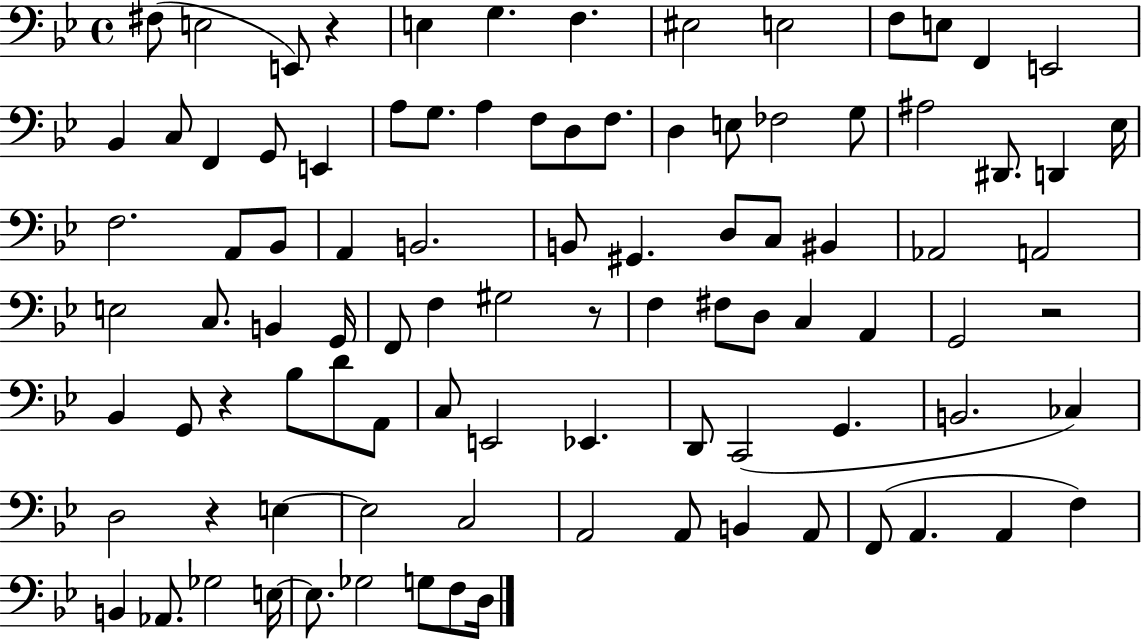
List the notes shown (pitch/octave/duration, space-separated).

F#3/e E3/h E2/e R/q E3/q G3/q. F3/q. E#3/h E3/h F3/e E3/e F2/q E2/h Bb2/q C3/e F2/q G2/e E2/q A3/e G3/e. A3/q F3/e D3/e F3/e. D3/q E3/e Fb3/h G3/e A#3/h D#2/e. D2/q Eb3/s F3/h. A2/e Bb2/e A2/q B2/h. B2/e G#2/q. D3/e C3/e B#2/q Ab2/h A2/h E3/h C3/e. B2/q G2/s F2/e F3/q G#3/h R/e F3/q F#3/e D3/e C3/q A2/q G2/h R/h Bb2/q G2/e R/q Bb3/e D4/e A2/e C3/e E2/h Eb2/q. D2/e C2/h G2/q. B2/h. Cb3/q D3/h R/q E3/q E3/h C3/h A2/h A2/e B2/q A2/e F2/e A2/q. A2/q F3/q B2/q Ab2/e. Gb3/h E3/s E3/e. Gb3/h G3/e F3/e D3/s